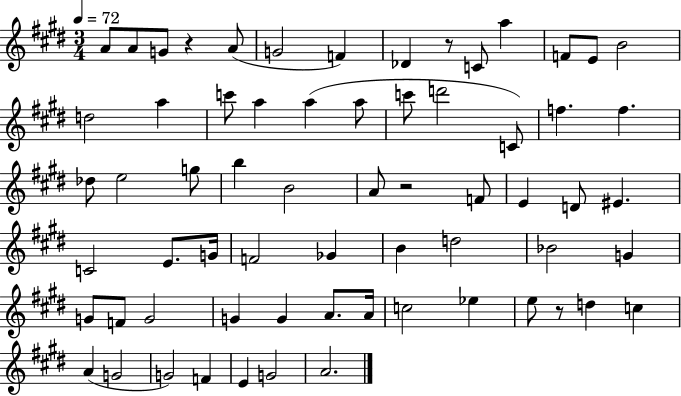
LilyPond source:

{
  \clef treble
  \numericTimeSignature
  \time 3/4
  \key e \major
  \tempo 4 = 72
  a'8 a'8 g'8 r4 a'8( | g'2 f'4) | des'4 r8 c'8 a''4 | f'8 e'8 b'2 | \break d''2 a''4 | c'''8 a''4 a''4( a''8 | c'''8 d'''2 c'8) | f''4. f''4. | \break des''8 e''2 g''8 | b''4 b'2 | a'8 r2 f'8 | e'4 d'8 eis'4. | \break c'2 e'8. g'16 | f'2 ges'4 | b'4 d''2 | bes'2 g'4 | \break g'8 f'8 g'2 | g'4 g'4 a'8. a'16 | c''2 ees''4 | e''8 r8 d''4 c''4 | \break a'4( g'2 | g'2) f'4 | e'4 g'2 | a'2. | \break \bar "|."
}